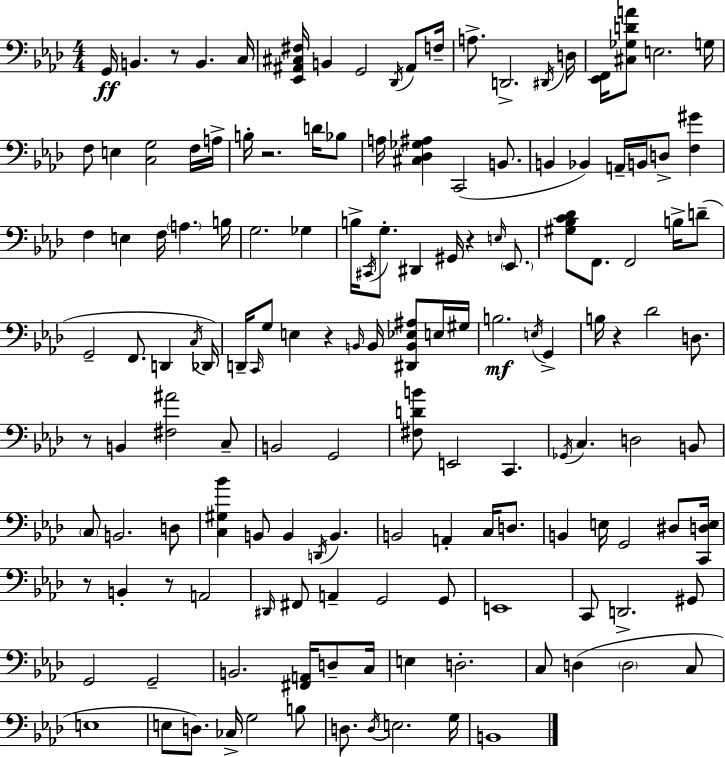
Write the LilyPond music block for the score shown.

{
  \clef bass
  \numericTimeSignature
  \time 4/4
  \key f \minor
  g,16\ff b,4. r8 b,4. c16 | <ees, ais, cis fis>16 b,4 g,2 \acciaccatura { des,16 } ais,8 f16-- | a8.-> d,2.-> \acciaccatura { dis,16 } d16 | <ees, f,>16 <cis ges d' a'>8 e2. g16 | \break f8 e4 <c g>2 f16 a16-> | b16-. r2. d'16 bes8 | a16 <cis des ges ais>4 c,2( b,8. | b,4 bes,4) a,16-- b,16 d8-> <f gis'>4 | \break f4 e4 f16 \parenthesize a4. b16 | g2. ges4 | b16-> \acciaccatura { cis,16 } g8.-. dis,4 gis,16 r4 \grace { e16 } \parenthesize ees,8. | <gis bes c' des'>8 f,8. f,2 b16-> d'8--( | \break g,2-- f,8. d,4 \acciaccatura { c16 }) des,16 | d,16-- \grace { c,16 } g8 e4 r4 \grace { b,16 } b,16 <dis, b, ees ais>8 e16 gis16 | b2.\mf \acciaccatura { e16 } g,4-> | b16 r4 des'2 d8. | \break r8 b,4 <fis ais'>2 c8-- | b,2 g,2 | <fis d' b'>8 e,2 c,4. | \acciaccatura { ges,16 } c4. d2 b,8 | \break \parenthesize c8 b,2. d8 | <c gis bes'>4 b,8 b,4 \acciaccatura { d,16 } b,4. | b,2 a,4-. c16 d8. | b,4 e16 g,2 dis8 <c, d e>16 | \break r8 b,4-. r8 a,2 | \grace { dis,16 } fis,8 a,4-- g,2 g,8 | e,1 | c,8 d,2.-> gis,8 | \break g,2 g,2-- | b,2. <fis, a,>16 d8-- c16 | e4 d2.-. | c8 d4( \parenthesize d2 c8 | \break e1 | e8 d8.) ces16-> g2 b8 | d8. \acciaccatura { d16 } e2. g16 | b,1 | \break \bar "|."
}